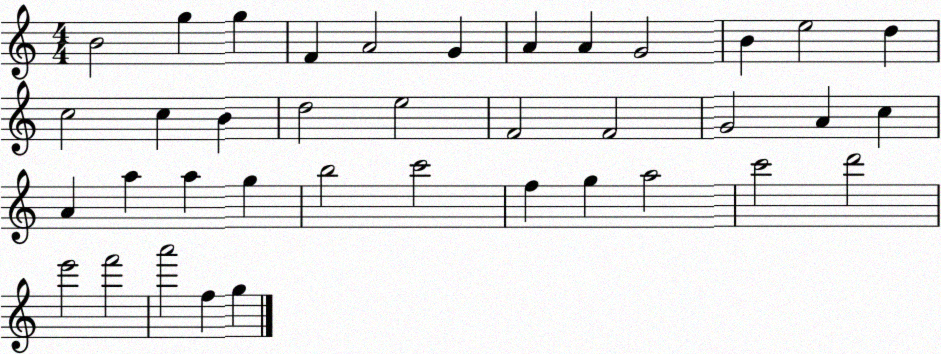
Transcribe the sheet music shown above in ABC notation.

X:1
T:
M:4/4
L:1/8
K:C
B4 g2 g2 | F2 A4 G2 | A2 A2 G4 | B2 e4 d2 |
c4 c2 B2 | d4 e4 | F4 F4 | G4 A2 c2 |
A2 a2 a2 g2 | b4 c'4 | f2 g2 a4 | c'4 d'4 |
e'4 f'4 | a'4 f2 g2 |]